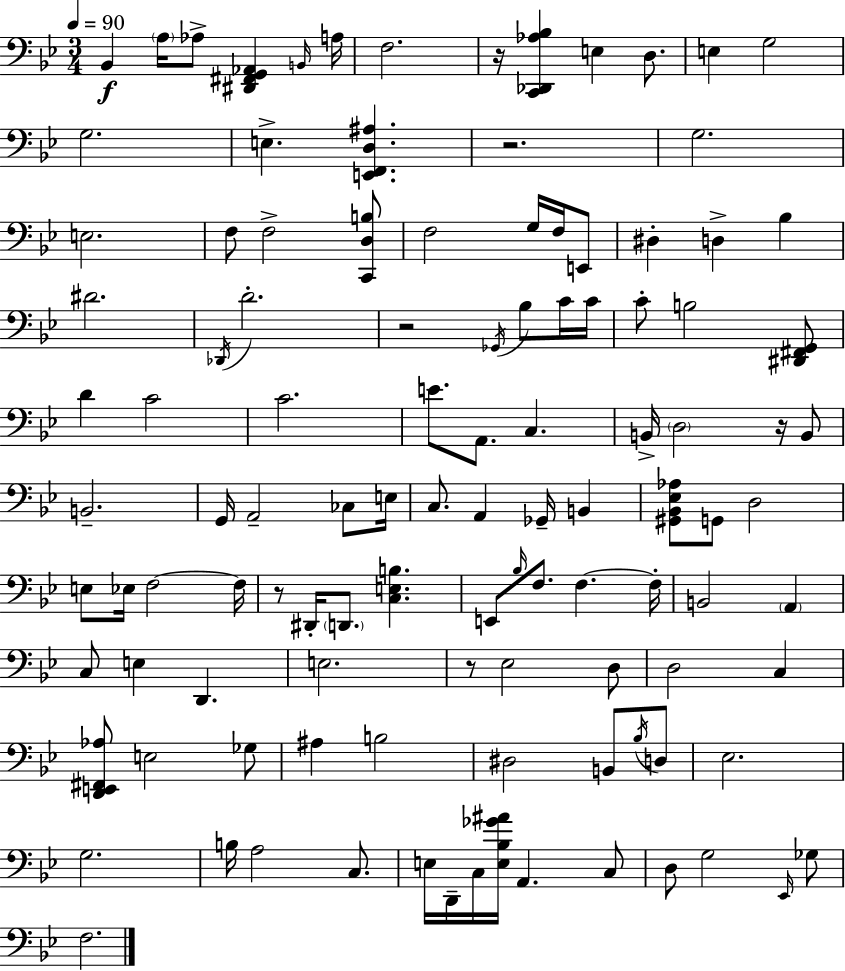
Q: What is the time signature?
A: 3/4